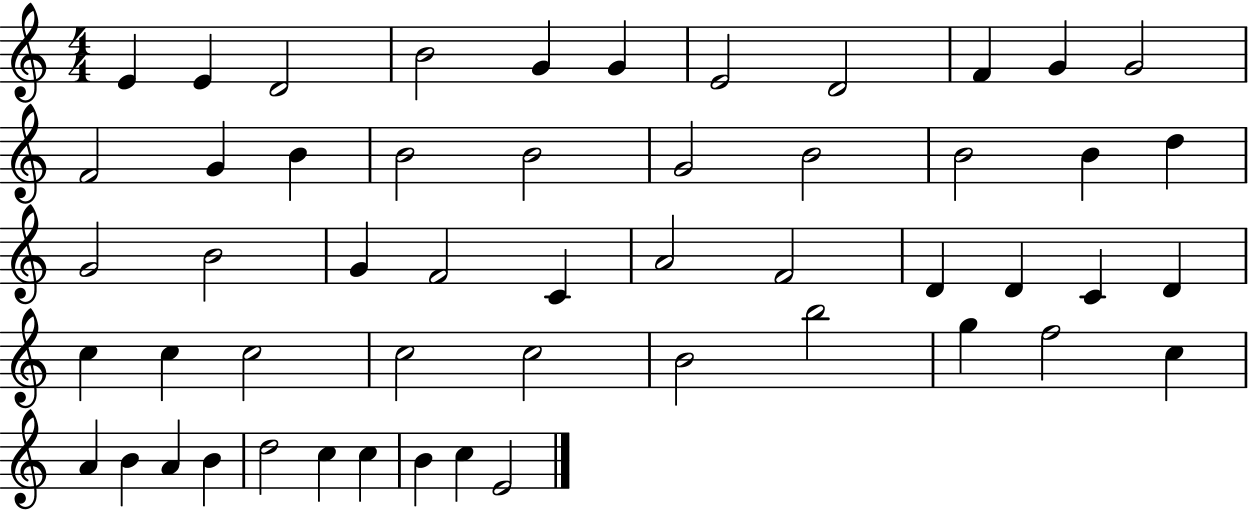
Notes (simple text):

E4/q E4/q D4/h B4/h G4/q G4/q E4/h D4/h F4/q G4/q G4/h F4/h G4/q B4/q B4/h B4/h G4/h B4/h B4/h B4/q D5/q G4/h B4/h G4/q F4/h C4/q A4/h F4/h D4/q D4/q C4/q D4/q C5/q C5/q C5/h C5/h C5/h B4/h B5/h G5/q F5/h C5/q A4/q B4/q A4/q B4/q D5/h C5/q C5/q B4/q C5/q E4/h